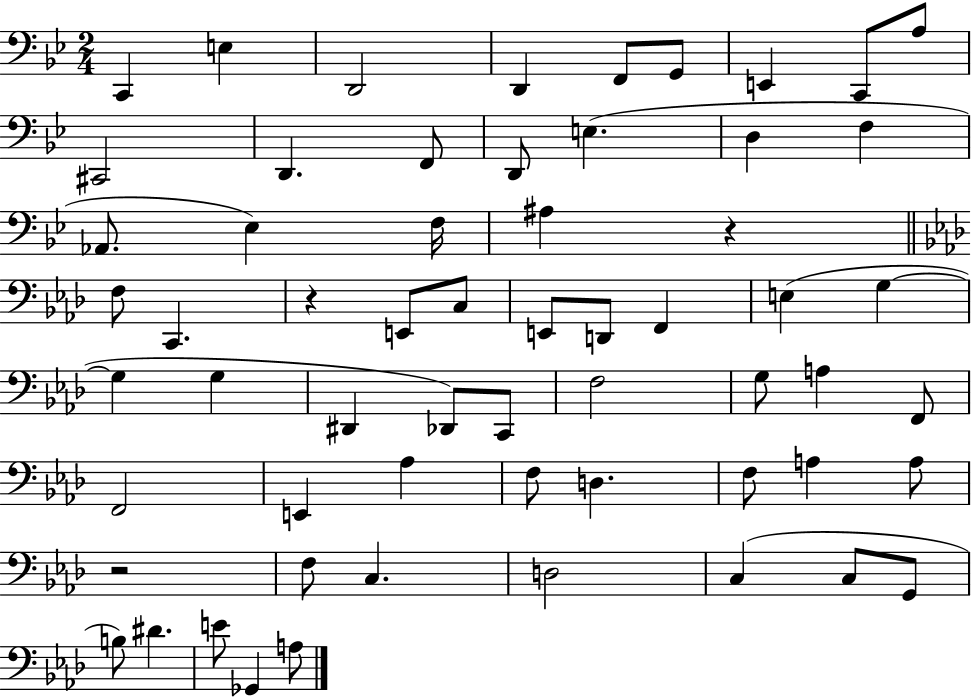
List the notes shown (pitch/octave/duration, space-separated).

C2/q E3/q D2/h D2/q F2/e G2/e E2/q C2/e A3/e C#2/h D2/q. F2/e D2/e E3/q. D3/q F3/q Ab2/e. Eb3/q F3/s A#3/q R/q F3/e C2/q. R/q E2/e C3/e E2/e D2/e F2/q E3/q G3/q G3/q G3/q D#2/q Db2/e C2/e F3/h G3/e A3/q F2/e F2/h E2/q Ab3/q F3/e D3/q. F3/e A3/q A3/e R/h F3/e C3/q. D3/h C3/q C3/e G2/e B3/e D#4/q. E4/e Gb2/q A3/e